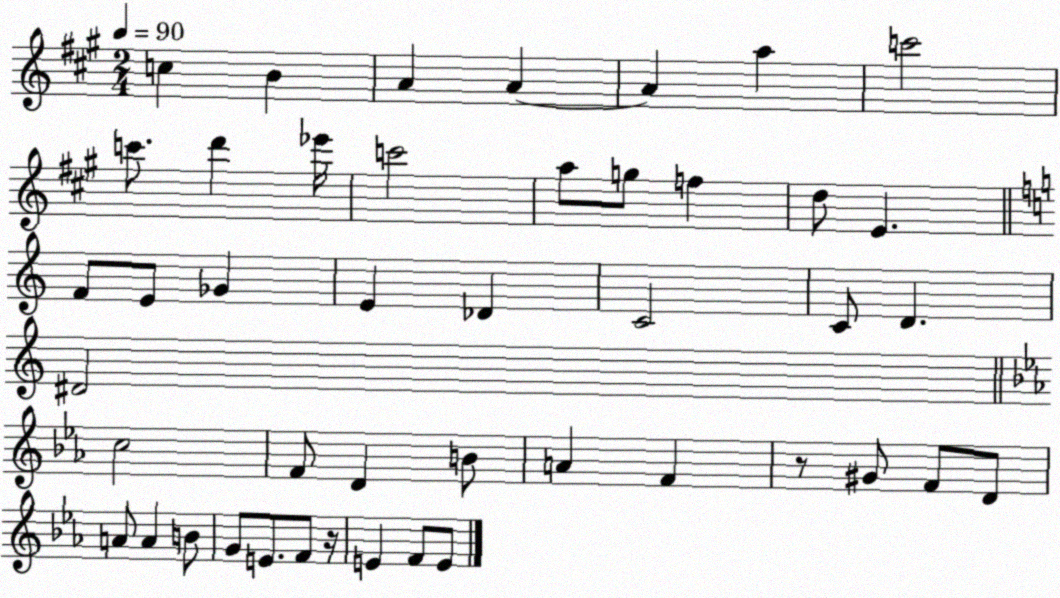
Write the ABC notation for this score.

X:1
T:
M:2/4
L:1/8
Q:1/4=90
K:A
=c2 B2 | A2 A2- | A2 a2 | =c'4 |
=c'3/2 d'2 _e'/2 | =c'4 | a =g =f2 | d E3 ||
K:Am
F E _G2 | E2 _D2 | C4 | C D3 |
^D4 ||
K:Cm
c4 | F D2 =B | =A2 F2 | z ^G F D |
=A =A2 =B | G =E3/2 F z/2 | =E2 F =E |]